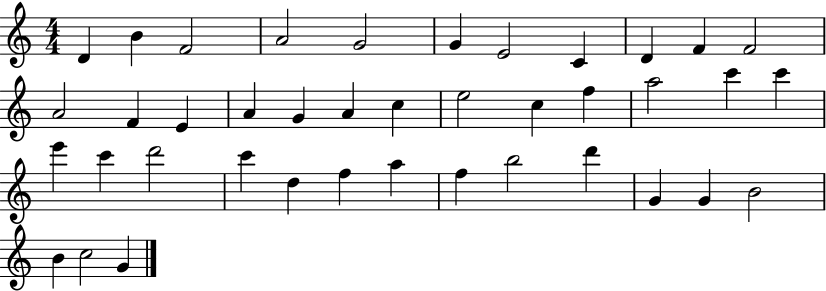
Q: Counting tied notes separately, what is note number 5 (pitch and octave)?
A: G4